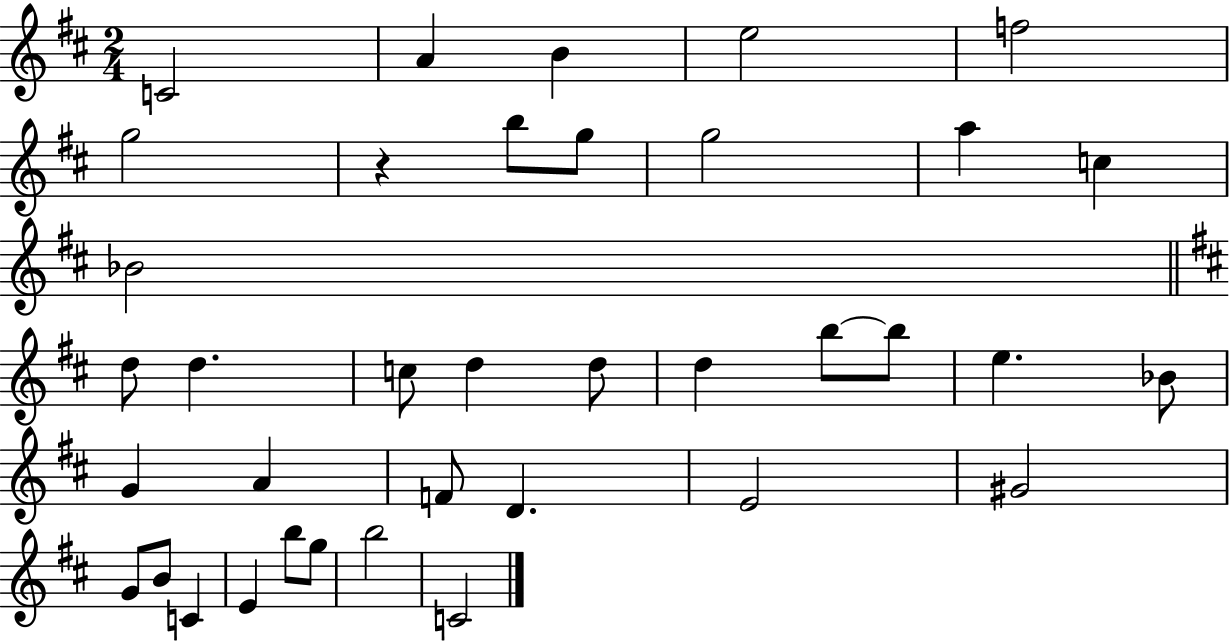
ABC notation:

X:1
T:
M:2/4
L:1/8
K:D
=C4 | A2 B2 | e4 | =f4 |
g4 | z2 b g | g4 | a2 =c2 |
_B4 ||
K:D
d d3 | =c d2 d | d2 b- b | e3 _B |
G2 A2 | =F D3 | E4 | ^G4 |
G B =C2 | E2 b g | b4 | =C4 |]